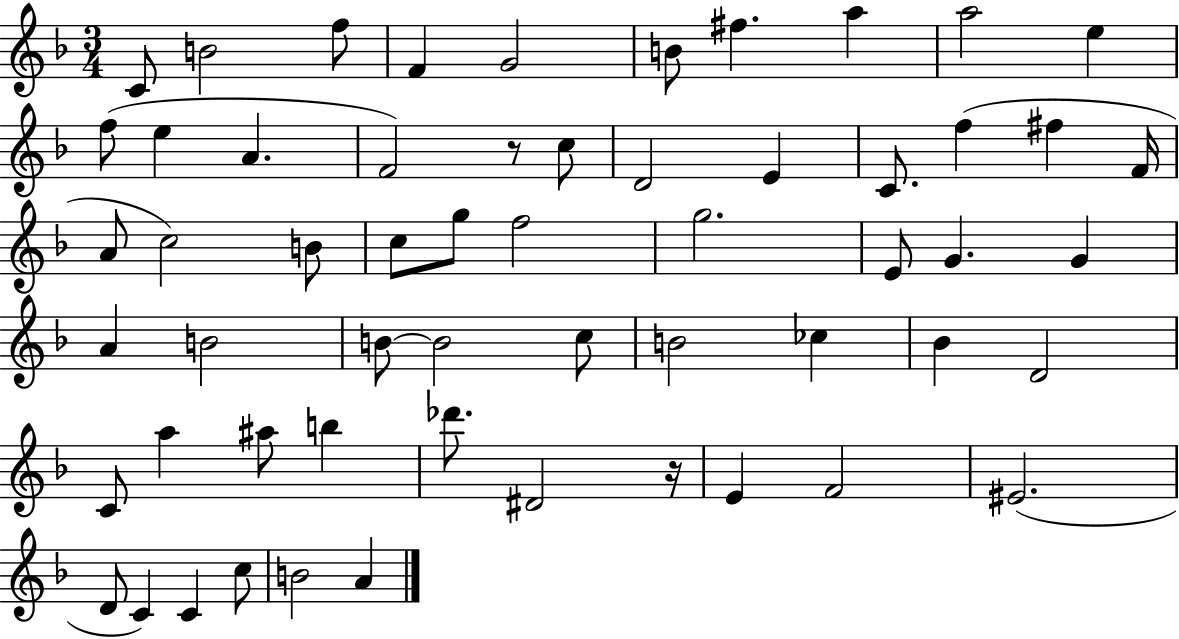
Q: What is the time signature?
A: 3/4